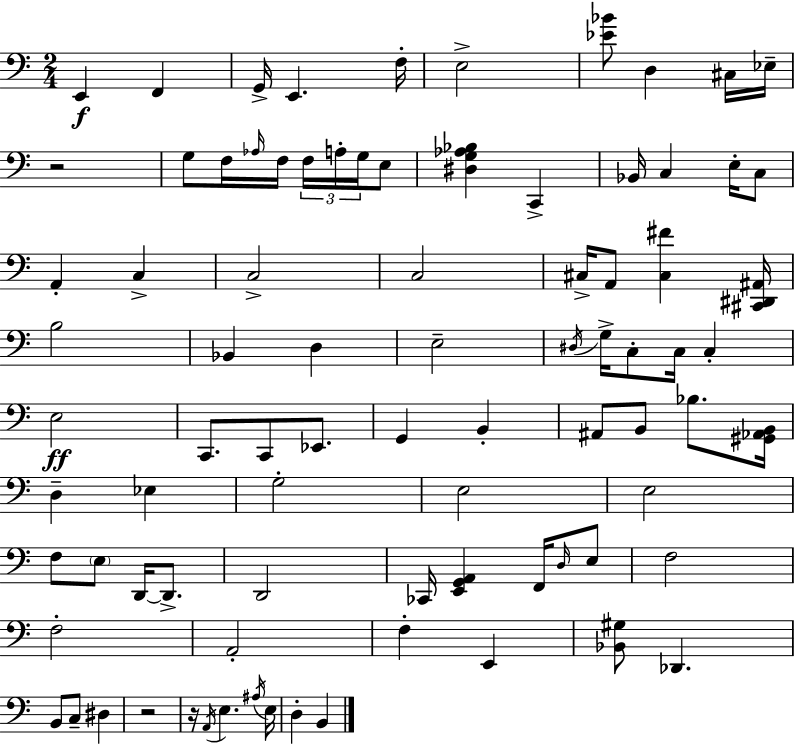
E2/q F2/q G2/s E2/q. F3/s E3/h [Eb4,Bb4]/e D3/q C#3/s Eb3/s R/h G3/e F3/s {Ab3/s} F3/s 3(F3/s A3/s G3/s) E3/e [D#3,G3,Ab3,Bb3]/q C2/q Bb2/s C3/q E3/s C3/e A2/q C3/q C3/h C3/h C#3/s A2/e [C#3,F#4]/q [C#2,D#2,A#2]/s B3/h Bb2/q D3/q E3/h {D#3/s} G3/s C3/e C3/s C3/q E3/h C2/e. C2/e Eb2/e. G2/q B2/q A#2/e B2/e Bb3/e. [G#2,Ab2,B2]/s D3/q Eb3/q G3/h E3/h E3/h F3/e E3/e D2/s D2/e. D2/h Cb2/s [E2,G2,A2]/q F2/s {D3/s} E3/e F3/h F3/h A2/h F3/q E2/q [Bb2,G#3]/e Db2/q. B2/e C3/e D#3/q R/h R/s {A2/s} E3/q. {A#3/s} E3/s D3/q B2/q